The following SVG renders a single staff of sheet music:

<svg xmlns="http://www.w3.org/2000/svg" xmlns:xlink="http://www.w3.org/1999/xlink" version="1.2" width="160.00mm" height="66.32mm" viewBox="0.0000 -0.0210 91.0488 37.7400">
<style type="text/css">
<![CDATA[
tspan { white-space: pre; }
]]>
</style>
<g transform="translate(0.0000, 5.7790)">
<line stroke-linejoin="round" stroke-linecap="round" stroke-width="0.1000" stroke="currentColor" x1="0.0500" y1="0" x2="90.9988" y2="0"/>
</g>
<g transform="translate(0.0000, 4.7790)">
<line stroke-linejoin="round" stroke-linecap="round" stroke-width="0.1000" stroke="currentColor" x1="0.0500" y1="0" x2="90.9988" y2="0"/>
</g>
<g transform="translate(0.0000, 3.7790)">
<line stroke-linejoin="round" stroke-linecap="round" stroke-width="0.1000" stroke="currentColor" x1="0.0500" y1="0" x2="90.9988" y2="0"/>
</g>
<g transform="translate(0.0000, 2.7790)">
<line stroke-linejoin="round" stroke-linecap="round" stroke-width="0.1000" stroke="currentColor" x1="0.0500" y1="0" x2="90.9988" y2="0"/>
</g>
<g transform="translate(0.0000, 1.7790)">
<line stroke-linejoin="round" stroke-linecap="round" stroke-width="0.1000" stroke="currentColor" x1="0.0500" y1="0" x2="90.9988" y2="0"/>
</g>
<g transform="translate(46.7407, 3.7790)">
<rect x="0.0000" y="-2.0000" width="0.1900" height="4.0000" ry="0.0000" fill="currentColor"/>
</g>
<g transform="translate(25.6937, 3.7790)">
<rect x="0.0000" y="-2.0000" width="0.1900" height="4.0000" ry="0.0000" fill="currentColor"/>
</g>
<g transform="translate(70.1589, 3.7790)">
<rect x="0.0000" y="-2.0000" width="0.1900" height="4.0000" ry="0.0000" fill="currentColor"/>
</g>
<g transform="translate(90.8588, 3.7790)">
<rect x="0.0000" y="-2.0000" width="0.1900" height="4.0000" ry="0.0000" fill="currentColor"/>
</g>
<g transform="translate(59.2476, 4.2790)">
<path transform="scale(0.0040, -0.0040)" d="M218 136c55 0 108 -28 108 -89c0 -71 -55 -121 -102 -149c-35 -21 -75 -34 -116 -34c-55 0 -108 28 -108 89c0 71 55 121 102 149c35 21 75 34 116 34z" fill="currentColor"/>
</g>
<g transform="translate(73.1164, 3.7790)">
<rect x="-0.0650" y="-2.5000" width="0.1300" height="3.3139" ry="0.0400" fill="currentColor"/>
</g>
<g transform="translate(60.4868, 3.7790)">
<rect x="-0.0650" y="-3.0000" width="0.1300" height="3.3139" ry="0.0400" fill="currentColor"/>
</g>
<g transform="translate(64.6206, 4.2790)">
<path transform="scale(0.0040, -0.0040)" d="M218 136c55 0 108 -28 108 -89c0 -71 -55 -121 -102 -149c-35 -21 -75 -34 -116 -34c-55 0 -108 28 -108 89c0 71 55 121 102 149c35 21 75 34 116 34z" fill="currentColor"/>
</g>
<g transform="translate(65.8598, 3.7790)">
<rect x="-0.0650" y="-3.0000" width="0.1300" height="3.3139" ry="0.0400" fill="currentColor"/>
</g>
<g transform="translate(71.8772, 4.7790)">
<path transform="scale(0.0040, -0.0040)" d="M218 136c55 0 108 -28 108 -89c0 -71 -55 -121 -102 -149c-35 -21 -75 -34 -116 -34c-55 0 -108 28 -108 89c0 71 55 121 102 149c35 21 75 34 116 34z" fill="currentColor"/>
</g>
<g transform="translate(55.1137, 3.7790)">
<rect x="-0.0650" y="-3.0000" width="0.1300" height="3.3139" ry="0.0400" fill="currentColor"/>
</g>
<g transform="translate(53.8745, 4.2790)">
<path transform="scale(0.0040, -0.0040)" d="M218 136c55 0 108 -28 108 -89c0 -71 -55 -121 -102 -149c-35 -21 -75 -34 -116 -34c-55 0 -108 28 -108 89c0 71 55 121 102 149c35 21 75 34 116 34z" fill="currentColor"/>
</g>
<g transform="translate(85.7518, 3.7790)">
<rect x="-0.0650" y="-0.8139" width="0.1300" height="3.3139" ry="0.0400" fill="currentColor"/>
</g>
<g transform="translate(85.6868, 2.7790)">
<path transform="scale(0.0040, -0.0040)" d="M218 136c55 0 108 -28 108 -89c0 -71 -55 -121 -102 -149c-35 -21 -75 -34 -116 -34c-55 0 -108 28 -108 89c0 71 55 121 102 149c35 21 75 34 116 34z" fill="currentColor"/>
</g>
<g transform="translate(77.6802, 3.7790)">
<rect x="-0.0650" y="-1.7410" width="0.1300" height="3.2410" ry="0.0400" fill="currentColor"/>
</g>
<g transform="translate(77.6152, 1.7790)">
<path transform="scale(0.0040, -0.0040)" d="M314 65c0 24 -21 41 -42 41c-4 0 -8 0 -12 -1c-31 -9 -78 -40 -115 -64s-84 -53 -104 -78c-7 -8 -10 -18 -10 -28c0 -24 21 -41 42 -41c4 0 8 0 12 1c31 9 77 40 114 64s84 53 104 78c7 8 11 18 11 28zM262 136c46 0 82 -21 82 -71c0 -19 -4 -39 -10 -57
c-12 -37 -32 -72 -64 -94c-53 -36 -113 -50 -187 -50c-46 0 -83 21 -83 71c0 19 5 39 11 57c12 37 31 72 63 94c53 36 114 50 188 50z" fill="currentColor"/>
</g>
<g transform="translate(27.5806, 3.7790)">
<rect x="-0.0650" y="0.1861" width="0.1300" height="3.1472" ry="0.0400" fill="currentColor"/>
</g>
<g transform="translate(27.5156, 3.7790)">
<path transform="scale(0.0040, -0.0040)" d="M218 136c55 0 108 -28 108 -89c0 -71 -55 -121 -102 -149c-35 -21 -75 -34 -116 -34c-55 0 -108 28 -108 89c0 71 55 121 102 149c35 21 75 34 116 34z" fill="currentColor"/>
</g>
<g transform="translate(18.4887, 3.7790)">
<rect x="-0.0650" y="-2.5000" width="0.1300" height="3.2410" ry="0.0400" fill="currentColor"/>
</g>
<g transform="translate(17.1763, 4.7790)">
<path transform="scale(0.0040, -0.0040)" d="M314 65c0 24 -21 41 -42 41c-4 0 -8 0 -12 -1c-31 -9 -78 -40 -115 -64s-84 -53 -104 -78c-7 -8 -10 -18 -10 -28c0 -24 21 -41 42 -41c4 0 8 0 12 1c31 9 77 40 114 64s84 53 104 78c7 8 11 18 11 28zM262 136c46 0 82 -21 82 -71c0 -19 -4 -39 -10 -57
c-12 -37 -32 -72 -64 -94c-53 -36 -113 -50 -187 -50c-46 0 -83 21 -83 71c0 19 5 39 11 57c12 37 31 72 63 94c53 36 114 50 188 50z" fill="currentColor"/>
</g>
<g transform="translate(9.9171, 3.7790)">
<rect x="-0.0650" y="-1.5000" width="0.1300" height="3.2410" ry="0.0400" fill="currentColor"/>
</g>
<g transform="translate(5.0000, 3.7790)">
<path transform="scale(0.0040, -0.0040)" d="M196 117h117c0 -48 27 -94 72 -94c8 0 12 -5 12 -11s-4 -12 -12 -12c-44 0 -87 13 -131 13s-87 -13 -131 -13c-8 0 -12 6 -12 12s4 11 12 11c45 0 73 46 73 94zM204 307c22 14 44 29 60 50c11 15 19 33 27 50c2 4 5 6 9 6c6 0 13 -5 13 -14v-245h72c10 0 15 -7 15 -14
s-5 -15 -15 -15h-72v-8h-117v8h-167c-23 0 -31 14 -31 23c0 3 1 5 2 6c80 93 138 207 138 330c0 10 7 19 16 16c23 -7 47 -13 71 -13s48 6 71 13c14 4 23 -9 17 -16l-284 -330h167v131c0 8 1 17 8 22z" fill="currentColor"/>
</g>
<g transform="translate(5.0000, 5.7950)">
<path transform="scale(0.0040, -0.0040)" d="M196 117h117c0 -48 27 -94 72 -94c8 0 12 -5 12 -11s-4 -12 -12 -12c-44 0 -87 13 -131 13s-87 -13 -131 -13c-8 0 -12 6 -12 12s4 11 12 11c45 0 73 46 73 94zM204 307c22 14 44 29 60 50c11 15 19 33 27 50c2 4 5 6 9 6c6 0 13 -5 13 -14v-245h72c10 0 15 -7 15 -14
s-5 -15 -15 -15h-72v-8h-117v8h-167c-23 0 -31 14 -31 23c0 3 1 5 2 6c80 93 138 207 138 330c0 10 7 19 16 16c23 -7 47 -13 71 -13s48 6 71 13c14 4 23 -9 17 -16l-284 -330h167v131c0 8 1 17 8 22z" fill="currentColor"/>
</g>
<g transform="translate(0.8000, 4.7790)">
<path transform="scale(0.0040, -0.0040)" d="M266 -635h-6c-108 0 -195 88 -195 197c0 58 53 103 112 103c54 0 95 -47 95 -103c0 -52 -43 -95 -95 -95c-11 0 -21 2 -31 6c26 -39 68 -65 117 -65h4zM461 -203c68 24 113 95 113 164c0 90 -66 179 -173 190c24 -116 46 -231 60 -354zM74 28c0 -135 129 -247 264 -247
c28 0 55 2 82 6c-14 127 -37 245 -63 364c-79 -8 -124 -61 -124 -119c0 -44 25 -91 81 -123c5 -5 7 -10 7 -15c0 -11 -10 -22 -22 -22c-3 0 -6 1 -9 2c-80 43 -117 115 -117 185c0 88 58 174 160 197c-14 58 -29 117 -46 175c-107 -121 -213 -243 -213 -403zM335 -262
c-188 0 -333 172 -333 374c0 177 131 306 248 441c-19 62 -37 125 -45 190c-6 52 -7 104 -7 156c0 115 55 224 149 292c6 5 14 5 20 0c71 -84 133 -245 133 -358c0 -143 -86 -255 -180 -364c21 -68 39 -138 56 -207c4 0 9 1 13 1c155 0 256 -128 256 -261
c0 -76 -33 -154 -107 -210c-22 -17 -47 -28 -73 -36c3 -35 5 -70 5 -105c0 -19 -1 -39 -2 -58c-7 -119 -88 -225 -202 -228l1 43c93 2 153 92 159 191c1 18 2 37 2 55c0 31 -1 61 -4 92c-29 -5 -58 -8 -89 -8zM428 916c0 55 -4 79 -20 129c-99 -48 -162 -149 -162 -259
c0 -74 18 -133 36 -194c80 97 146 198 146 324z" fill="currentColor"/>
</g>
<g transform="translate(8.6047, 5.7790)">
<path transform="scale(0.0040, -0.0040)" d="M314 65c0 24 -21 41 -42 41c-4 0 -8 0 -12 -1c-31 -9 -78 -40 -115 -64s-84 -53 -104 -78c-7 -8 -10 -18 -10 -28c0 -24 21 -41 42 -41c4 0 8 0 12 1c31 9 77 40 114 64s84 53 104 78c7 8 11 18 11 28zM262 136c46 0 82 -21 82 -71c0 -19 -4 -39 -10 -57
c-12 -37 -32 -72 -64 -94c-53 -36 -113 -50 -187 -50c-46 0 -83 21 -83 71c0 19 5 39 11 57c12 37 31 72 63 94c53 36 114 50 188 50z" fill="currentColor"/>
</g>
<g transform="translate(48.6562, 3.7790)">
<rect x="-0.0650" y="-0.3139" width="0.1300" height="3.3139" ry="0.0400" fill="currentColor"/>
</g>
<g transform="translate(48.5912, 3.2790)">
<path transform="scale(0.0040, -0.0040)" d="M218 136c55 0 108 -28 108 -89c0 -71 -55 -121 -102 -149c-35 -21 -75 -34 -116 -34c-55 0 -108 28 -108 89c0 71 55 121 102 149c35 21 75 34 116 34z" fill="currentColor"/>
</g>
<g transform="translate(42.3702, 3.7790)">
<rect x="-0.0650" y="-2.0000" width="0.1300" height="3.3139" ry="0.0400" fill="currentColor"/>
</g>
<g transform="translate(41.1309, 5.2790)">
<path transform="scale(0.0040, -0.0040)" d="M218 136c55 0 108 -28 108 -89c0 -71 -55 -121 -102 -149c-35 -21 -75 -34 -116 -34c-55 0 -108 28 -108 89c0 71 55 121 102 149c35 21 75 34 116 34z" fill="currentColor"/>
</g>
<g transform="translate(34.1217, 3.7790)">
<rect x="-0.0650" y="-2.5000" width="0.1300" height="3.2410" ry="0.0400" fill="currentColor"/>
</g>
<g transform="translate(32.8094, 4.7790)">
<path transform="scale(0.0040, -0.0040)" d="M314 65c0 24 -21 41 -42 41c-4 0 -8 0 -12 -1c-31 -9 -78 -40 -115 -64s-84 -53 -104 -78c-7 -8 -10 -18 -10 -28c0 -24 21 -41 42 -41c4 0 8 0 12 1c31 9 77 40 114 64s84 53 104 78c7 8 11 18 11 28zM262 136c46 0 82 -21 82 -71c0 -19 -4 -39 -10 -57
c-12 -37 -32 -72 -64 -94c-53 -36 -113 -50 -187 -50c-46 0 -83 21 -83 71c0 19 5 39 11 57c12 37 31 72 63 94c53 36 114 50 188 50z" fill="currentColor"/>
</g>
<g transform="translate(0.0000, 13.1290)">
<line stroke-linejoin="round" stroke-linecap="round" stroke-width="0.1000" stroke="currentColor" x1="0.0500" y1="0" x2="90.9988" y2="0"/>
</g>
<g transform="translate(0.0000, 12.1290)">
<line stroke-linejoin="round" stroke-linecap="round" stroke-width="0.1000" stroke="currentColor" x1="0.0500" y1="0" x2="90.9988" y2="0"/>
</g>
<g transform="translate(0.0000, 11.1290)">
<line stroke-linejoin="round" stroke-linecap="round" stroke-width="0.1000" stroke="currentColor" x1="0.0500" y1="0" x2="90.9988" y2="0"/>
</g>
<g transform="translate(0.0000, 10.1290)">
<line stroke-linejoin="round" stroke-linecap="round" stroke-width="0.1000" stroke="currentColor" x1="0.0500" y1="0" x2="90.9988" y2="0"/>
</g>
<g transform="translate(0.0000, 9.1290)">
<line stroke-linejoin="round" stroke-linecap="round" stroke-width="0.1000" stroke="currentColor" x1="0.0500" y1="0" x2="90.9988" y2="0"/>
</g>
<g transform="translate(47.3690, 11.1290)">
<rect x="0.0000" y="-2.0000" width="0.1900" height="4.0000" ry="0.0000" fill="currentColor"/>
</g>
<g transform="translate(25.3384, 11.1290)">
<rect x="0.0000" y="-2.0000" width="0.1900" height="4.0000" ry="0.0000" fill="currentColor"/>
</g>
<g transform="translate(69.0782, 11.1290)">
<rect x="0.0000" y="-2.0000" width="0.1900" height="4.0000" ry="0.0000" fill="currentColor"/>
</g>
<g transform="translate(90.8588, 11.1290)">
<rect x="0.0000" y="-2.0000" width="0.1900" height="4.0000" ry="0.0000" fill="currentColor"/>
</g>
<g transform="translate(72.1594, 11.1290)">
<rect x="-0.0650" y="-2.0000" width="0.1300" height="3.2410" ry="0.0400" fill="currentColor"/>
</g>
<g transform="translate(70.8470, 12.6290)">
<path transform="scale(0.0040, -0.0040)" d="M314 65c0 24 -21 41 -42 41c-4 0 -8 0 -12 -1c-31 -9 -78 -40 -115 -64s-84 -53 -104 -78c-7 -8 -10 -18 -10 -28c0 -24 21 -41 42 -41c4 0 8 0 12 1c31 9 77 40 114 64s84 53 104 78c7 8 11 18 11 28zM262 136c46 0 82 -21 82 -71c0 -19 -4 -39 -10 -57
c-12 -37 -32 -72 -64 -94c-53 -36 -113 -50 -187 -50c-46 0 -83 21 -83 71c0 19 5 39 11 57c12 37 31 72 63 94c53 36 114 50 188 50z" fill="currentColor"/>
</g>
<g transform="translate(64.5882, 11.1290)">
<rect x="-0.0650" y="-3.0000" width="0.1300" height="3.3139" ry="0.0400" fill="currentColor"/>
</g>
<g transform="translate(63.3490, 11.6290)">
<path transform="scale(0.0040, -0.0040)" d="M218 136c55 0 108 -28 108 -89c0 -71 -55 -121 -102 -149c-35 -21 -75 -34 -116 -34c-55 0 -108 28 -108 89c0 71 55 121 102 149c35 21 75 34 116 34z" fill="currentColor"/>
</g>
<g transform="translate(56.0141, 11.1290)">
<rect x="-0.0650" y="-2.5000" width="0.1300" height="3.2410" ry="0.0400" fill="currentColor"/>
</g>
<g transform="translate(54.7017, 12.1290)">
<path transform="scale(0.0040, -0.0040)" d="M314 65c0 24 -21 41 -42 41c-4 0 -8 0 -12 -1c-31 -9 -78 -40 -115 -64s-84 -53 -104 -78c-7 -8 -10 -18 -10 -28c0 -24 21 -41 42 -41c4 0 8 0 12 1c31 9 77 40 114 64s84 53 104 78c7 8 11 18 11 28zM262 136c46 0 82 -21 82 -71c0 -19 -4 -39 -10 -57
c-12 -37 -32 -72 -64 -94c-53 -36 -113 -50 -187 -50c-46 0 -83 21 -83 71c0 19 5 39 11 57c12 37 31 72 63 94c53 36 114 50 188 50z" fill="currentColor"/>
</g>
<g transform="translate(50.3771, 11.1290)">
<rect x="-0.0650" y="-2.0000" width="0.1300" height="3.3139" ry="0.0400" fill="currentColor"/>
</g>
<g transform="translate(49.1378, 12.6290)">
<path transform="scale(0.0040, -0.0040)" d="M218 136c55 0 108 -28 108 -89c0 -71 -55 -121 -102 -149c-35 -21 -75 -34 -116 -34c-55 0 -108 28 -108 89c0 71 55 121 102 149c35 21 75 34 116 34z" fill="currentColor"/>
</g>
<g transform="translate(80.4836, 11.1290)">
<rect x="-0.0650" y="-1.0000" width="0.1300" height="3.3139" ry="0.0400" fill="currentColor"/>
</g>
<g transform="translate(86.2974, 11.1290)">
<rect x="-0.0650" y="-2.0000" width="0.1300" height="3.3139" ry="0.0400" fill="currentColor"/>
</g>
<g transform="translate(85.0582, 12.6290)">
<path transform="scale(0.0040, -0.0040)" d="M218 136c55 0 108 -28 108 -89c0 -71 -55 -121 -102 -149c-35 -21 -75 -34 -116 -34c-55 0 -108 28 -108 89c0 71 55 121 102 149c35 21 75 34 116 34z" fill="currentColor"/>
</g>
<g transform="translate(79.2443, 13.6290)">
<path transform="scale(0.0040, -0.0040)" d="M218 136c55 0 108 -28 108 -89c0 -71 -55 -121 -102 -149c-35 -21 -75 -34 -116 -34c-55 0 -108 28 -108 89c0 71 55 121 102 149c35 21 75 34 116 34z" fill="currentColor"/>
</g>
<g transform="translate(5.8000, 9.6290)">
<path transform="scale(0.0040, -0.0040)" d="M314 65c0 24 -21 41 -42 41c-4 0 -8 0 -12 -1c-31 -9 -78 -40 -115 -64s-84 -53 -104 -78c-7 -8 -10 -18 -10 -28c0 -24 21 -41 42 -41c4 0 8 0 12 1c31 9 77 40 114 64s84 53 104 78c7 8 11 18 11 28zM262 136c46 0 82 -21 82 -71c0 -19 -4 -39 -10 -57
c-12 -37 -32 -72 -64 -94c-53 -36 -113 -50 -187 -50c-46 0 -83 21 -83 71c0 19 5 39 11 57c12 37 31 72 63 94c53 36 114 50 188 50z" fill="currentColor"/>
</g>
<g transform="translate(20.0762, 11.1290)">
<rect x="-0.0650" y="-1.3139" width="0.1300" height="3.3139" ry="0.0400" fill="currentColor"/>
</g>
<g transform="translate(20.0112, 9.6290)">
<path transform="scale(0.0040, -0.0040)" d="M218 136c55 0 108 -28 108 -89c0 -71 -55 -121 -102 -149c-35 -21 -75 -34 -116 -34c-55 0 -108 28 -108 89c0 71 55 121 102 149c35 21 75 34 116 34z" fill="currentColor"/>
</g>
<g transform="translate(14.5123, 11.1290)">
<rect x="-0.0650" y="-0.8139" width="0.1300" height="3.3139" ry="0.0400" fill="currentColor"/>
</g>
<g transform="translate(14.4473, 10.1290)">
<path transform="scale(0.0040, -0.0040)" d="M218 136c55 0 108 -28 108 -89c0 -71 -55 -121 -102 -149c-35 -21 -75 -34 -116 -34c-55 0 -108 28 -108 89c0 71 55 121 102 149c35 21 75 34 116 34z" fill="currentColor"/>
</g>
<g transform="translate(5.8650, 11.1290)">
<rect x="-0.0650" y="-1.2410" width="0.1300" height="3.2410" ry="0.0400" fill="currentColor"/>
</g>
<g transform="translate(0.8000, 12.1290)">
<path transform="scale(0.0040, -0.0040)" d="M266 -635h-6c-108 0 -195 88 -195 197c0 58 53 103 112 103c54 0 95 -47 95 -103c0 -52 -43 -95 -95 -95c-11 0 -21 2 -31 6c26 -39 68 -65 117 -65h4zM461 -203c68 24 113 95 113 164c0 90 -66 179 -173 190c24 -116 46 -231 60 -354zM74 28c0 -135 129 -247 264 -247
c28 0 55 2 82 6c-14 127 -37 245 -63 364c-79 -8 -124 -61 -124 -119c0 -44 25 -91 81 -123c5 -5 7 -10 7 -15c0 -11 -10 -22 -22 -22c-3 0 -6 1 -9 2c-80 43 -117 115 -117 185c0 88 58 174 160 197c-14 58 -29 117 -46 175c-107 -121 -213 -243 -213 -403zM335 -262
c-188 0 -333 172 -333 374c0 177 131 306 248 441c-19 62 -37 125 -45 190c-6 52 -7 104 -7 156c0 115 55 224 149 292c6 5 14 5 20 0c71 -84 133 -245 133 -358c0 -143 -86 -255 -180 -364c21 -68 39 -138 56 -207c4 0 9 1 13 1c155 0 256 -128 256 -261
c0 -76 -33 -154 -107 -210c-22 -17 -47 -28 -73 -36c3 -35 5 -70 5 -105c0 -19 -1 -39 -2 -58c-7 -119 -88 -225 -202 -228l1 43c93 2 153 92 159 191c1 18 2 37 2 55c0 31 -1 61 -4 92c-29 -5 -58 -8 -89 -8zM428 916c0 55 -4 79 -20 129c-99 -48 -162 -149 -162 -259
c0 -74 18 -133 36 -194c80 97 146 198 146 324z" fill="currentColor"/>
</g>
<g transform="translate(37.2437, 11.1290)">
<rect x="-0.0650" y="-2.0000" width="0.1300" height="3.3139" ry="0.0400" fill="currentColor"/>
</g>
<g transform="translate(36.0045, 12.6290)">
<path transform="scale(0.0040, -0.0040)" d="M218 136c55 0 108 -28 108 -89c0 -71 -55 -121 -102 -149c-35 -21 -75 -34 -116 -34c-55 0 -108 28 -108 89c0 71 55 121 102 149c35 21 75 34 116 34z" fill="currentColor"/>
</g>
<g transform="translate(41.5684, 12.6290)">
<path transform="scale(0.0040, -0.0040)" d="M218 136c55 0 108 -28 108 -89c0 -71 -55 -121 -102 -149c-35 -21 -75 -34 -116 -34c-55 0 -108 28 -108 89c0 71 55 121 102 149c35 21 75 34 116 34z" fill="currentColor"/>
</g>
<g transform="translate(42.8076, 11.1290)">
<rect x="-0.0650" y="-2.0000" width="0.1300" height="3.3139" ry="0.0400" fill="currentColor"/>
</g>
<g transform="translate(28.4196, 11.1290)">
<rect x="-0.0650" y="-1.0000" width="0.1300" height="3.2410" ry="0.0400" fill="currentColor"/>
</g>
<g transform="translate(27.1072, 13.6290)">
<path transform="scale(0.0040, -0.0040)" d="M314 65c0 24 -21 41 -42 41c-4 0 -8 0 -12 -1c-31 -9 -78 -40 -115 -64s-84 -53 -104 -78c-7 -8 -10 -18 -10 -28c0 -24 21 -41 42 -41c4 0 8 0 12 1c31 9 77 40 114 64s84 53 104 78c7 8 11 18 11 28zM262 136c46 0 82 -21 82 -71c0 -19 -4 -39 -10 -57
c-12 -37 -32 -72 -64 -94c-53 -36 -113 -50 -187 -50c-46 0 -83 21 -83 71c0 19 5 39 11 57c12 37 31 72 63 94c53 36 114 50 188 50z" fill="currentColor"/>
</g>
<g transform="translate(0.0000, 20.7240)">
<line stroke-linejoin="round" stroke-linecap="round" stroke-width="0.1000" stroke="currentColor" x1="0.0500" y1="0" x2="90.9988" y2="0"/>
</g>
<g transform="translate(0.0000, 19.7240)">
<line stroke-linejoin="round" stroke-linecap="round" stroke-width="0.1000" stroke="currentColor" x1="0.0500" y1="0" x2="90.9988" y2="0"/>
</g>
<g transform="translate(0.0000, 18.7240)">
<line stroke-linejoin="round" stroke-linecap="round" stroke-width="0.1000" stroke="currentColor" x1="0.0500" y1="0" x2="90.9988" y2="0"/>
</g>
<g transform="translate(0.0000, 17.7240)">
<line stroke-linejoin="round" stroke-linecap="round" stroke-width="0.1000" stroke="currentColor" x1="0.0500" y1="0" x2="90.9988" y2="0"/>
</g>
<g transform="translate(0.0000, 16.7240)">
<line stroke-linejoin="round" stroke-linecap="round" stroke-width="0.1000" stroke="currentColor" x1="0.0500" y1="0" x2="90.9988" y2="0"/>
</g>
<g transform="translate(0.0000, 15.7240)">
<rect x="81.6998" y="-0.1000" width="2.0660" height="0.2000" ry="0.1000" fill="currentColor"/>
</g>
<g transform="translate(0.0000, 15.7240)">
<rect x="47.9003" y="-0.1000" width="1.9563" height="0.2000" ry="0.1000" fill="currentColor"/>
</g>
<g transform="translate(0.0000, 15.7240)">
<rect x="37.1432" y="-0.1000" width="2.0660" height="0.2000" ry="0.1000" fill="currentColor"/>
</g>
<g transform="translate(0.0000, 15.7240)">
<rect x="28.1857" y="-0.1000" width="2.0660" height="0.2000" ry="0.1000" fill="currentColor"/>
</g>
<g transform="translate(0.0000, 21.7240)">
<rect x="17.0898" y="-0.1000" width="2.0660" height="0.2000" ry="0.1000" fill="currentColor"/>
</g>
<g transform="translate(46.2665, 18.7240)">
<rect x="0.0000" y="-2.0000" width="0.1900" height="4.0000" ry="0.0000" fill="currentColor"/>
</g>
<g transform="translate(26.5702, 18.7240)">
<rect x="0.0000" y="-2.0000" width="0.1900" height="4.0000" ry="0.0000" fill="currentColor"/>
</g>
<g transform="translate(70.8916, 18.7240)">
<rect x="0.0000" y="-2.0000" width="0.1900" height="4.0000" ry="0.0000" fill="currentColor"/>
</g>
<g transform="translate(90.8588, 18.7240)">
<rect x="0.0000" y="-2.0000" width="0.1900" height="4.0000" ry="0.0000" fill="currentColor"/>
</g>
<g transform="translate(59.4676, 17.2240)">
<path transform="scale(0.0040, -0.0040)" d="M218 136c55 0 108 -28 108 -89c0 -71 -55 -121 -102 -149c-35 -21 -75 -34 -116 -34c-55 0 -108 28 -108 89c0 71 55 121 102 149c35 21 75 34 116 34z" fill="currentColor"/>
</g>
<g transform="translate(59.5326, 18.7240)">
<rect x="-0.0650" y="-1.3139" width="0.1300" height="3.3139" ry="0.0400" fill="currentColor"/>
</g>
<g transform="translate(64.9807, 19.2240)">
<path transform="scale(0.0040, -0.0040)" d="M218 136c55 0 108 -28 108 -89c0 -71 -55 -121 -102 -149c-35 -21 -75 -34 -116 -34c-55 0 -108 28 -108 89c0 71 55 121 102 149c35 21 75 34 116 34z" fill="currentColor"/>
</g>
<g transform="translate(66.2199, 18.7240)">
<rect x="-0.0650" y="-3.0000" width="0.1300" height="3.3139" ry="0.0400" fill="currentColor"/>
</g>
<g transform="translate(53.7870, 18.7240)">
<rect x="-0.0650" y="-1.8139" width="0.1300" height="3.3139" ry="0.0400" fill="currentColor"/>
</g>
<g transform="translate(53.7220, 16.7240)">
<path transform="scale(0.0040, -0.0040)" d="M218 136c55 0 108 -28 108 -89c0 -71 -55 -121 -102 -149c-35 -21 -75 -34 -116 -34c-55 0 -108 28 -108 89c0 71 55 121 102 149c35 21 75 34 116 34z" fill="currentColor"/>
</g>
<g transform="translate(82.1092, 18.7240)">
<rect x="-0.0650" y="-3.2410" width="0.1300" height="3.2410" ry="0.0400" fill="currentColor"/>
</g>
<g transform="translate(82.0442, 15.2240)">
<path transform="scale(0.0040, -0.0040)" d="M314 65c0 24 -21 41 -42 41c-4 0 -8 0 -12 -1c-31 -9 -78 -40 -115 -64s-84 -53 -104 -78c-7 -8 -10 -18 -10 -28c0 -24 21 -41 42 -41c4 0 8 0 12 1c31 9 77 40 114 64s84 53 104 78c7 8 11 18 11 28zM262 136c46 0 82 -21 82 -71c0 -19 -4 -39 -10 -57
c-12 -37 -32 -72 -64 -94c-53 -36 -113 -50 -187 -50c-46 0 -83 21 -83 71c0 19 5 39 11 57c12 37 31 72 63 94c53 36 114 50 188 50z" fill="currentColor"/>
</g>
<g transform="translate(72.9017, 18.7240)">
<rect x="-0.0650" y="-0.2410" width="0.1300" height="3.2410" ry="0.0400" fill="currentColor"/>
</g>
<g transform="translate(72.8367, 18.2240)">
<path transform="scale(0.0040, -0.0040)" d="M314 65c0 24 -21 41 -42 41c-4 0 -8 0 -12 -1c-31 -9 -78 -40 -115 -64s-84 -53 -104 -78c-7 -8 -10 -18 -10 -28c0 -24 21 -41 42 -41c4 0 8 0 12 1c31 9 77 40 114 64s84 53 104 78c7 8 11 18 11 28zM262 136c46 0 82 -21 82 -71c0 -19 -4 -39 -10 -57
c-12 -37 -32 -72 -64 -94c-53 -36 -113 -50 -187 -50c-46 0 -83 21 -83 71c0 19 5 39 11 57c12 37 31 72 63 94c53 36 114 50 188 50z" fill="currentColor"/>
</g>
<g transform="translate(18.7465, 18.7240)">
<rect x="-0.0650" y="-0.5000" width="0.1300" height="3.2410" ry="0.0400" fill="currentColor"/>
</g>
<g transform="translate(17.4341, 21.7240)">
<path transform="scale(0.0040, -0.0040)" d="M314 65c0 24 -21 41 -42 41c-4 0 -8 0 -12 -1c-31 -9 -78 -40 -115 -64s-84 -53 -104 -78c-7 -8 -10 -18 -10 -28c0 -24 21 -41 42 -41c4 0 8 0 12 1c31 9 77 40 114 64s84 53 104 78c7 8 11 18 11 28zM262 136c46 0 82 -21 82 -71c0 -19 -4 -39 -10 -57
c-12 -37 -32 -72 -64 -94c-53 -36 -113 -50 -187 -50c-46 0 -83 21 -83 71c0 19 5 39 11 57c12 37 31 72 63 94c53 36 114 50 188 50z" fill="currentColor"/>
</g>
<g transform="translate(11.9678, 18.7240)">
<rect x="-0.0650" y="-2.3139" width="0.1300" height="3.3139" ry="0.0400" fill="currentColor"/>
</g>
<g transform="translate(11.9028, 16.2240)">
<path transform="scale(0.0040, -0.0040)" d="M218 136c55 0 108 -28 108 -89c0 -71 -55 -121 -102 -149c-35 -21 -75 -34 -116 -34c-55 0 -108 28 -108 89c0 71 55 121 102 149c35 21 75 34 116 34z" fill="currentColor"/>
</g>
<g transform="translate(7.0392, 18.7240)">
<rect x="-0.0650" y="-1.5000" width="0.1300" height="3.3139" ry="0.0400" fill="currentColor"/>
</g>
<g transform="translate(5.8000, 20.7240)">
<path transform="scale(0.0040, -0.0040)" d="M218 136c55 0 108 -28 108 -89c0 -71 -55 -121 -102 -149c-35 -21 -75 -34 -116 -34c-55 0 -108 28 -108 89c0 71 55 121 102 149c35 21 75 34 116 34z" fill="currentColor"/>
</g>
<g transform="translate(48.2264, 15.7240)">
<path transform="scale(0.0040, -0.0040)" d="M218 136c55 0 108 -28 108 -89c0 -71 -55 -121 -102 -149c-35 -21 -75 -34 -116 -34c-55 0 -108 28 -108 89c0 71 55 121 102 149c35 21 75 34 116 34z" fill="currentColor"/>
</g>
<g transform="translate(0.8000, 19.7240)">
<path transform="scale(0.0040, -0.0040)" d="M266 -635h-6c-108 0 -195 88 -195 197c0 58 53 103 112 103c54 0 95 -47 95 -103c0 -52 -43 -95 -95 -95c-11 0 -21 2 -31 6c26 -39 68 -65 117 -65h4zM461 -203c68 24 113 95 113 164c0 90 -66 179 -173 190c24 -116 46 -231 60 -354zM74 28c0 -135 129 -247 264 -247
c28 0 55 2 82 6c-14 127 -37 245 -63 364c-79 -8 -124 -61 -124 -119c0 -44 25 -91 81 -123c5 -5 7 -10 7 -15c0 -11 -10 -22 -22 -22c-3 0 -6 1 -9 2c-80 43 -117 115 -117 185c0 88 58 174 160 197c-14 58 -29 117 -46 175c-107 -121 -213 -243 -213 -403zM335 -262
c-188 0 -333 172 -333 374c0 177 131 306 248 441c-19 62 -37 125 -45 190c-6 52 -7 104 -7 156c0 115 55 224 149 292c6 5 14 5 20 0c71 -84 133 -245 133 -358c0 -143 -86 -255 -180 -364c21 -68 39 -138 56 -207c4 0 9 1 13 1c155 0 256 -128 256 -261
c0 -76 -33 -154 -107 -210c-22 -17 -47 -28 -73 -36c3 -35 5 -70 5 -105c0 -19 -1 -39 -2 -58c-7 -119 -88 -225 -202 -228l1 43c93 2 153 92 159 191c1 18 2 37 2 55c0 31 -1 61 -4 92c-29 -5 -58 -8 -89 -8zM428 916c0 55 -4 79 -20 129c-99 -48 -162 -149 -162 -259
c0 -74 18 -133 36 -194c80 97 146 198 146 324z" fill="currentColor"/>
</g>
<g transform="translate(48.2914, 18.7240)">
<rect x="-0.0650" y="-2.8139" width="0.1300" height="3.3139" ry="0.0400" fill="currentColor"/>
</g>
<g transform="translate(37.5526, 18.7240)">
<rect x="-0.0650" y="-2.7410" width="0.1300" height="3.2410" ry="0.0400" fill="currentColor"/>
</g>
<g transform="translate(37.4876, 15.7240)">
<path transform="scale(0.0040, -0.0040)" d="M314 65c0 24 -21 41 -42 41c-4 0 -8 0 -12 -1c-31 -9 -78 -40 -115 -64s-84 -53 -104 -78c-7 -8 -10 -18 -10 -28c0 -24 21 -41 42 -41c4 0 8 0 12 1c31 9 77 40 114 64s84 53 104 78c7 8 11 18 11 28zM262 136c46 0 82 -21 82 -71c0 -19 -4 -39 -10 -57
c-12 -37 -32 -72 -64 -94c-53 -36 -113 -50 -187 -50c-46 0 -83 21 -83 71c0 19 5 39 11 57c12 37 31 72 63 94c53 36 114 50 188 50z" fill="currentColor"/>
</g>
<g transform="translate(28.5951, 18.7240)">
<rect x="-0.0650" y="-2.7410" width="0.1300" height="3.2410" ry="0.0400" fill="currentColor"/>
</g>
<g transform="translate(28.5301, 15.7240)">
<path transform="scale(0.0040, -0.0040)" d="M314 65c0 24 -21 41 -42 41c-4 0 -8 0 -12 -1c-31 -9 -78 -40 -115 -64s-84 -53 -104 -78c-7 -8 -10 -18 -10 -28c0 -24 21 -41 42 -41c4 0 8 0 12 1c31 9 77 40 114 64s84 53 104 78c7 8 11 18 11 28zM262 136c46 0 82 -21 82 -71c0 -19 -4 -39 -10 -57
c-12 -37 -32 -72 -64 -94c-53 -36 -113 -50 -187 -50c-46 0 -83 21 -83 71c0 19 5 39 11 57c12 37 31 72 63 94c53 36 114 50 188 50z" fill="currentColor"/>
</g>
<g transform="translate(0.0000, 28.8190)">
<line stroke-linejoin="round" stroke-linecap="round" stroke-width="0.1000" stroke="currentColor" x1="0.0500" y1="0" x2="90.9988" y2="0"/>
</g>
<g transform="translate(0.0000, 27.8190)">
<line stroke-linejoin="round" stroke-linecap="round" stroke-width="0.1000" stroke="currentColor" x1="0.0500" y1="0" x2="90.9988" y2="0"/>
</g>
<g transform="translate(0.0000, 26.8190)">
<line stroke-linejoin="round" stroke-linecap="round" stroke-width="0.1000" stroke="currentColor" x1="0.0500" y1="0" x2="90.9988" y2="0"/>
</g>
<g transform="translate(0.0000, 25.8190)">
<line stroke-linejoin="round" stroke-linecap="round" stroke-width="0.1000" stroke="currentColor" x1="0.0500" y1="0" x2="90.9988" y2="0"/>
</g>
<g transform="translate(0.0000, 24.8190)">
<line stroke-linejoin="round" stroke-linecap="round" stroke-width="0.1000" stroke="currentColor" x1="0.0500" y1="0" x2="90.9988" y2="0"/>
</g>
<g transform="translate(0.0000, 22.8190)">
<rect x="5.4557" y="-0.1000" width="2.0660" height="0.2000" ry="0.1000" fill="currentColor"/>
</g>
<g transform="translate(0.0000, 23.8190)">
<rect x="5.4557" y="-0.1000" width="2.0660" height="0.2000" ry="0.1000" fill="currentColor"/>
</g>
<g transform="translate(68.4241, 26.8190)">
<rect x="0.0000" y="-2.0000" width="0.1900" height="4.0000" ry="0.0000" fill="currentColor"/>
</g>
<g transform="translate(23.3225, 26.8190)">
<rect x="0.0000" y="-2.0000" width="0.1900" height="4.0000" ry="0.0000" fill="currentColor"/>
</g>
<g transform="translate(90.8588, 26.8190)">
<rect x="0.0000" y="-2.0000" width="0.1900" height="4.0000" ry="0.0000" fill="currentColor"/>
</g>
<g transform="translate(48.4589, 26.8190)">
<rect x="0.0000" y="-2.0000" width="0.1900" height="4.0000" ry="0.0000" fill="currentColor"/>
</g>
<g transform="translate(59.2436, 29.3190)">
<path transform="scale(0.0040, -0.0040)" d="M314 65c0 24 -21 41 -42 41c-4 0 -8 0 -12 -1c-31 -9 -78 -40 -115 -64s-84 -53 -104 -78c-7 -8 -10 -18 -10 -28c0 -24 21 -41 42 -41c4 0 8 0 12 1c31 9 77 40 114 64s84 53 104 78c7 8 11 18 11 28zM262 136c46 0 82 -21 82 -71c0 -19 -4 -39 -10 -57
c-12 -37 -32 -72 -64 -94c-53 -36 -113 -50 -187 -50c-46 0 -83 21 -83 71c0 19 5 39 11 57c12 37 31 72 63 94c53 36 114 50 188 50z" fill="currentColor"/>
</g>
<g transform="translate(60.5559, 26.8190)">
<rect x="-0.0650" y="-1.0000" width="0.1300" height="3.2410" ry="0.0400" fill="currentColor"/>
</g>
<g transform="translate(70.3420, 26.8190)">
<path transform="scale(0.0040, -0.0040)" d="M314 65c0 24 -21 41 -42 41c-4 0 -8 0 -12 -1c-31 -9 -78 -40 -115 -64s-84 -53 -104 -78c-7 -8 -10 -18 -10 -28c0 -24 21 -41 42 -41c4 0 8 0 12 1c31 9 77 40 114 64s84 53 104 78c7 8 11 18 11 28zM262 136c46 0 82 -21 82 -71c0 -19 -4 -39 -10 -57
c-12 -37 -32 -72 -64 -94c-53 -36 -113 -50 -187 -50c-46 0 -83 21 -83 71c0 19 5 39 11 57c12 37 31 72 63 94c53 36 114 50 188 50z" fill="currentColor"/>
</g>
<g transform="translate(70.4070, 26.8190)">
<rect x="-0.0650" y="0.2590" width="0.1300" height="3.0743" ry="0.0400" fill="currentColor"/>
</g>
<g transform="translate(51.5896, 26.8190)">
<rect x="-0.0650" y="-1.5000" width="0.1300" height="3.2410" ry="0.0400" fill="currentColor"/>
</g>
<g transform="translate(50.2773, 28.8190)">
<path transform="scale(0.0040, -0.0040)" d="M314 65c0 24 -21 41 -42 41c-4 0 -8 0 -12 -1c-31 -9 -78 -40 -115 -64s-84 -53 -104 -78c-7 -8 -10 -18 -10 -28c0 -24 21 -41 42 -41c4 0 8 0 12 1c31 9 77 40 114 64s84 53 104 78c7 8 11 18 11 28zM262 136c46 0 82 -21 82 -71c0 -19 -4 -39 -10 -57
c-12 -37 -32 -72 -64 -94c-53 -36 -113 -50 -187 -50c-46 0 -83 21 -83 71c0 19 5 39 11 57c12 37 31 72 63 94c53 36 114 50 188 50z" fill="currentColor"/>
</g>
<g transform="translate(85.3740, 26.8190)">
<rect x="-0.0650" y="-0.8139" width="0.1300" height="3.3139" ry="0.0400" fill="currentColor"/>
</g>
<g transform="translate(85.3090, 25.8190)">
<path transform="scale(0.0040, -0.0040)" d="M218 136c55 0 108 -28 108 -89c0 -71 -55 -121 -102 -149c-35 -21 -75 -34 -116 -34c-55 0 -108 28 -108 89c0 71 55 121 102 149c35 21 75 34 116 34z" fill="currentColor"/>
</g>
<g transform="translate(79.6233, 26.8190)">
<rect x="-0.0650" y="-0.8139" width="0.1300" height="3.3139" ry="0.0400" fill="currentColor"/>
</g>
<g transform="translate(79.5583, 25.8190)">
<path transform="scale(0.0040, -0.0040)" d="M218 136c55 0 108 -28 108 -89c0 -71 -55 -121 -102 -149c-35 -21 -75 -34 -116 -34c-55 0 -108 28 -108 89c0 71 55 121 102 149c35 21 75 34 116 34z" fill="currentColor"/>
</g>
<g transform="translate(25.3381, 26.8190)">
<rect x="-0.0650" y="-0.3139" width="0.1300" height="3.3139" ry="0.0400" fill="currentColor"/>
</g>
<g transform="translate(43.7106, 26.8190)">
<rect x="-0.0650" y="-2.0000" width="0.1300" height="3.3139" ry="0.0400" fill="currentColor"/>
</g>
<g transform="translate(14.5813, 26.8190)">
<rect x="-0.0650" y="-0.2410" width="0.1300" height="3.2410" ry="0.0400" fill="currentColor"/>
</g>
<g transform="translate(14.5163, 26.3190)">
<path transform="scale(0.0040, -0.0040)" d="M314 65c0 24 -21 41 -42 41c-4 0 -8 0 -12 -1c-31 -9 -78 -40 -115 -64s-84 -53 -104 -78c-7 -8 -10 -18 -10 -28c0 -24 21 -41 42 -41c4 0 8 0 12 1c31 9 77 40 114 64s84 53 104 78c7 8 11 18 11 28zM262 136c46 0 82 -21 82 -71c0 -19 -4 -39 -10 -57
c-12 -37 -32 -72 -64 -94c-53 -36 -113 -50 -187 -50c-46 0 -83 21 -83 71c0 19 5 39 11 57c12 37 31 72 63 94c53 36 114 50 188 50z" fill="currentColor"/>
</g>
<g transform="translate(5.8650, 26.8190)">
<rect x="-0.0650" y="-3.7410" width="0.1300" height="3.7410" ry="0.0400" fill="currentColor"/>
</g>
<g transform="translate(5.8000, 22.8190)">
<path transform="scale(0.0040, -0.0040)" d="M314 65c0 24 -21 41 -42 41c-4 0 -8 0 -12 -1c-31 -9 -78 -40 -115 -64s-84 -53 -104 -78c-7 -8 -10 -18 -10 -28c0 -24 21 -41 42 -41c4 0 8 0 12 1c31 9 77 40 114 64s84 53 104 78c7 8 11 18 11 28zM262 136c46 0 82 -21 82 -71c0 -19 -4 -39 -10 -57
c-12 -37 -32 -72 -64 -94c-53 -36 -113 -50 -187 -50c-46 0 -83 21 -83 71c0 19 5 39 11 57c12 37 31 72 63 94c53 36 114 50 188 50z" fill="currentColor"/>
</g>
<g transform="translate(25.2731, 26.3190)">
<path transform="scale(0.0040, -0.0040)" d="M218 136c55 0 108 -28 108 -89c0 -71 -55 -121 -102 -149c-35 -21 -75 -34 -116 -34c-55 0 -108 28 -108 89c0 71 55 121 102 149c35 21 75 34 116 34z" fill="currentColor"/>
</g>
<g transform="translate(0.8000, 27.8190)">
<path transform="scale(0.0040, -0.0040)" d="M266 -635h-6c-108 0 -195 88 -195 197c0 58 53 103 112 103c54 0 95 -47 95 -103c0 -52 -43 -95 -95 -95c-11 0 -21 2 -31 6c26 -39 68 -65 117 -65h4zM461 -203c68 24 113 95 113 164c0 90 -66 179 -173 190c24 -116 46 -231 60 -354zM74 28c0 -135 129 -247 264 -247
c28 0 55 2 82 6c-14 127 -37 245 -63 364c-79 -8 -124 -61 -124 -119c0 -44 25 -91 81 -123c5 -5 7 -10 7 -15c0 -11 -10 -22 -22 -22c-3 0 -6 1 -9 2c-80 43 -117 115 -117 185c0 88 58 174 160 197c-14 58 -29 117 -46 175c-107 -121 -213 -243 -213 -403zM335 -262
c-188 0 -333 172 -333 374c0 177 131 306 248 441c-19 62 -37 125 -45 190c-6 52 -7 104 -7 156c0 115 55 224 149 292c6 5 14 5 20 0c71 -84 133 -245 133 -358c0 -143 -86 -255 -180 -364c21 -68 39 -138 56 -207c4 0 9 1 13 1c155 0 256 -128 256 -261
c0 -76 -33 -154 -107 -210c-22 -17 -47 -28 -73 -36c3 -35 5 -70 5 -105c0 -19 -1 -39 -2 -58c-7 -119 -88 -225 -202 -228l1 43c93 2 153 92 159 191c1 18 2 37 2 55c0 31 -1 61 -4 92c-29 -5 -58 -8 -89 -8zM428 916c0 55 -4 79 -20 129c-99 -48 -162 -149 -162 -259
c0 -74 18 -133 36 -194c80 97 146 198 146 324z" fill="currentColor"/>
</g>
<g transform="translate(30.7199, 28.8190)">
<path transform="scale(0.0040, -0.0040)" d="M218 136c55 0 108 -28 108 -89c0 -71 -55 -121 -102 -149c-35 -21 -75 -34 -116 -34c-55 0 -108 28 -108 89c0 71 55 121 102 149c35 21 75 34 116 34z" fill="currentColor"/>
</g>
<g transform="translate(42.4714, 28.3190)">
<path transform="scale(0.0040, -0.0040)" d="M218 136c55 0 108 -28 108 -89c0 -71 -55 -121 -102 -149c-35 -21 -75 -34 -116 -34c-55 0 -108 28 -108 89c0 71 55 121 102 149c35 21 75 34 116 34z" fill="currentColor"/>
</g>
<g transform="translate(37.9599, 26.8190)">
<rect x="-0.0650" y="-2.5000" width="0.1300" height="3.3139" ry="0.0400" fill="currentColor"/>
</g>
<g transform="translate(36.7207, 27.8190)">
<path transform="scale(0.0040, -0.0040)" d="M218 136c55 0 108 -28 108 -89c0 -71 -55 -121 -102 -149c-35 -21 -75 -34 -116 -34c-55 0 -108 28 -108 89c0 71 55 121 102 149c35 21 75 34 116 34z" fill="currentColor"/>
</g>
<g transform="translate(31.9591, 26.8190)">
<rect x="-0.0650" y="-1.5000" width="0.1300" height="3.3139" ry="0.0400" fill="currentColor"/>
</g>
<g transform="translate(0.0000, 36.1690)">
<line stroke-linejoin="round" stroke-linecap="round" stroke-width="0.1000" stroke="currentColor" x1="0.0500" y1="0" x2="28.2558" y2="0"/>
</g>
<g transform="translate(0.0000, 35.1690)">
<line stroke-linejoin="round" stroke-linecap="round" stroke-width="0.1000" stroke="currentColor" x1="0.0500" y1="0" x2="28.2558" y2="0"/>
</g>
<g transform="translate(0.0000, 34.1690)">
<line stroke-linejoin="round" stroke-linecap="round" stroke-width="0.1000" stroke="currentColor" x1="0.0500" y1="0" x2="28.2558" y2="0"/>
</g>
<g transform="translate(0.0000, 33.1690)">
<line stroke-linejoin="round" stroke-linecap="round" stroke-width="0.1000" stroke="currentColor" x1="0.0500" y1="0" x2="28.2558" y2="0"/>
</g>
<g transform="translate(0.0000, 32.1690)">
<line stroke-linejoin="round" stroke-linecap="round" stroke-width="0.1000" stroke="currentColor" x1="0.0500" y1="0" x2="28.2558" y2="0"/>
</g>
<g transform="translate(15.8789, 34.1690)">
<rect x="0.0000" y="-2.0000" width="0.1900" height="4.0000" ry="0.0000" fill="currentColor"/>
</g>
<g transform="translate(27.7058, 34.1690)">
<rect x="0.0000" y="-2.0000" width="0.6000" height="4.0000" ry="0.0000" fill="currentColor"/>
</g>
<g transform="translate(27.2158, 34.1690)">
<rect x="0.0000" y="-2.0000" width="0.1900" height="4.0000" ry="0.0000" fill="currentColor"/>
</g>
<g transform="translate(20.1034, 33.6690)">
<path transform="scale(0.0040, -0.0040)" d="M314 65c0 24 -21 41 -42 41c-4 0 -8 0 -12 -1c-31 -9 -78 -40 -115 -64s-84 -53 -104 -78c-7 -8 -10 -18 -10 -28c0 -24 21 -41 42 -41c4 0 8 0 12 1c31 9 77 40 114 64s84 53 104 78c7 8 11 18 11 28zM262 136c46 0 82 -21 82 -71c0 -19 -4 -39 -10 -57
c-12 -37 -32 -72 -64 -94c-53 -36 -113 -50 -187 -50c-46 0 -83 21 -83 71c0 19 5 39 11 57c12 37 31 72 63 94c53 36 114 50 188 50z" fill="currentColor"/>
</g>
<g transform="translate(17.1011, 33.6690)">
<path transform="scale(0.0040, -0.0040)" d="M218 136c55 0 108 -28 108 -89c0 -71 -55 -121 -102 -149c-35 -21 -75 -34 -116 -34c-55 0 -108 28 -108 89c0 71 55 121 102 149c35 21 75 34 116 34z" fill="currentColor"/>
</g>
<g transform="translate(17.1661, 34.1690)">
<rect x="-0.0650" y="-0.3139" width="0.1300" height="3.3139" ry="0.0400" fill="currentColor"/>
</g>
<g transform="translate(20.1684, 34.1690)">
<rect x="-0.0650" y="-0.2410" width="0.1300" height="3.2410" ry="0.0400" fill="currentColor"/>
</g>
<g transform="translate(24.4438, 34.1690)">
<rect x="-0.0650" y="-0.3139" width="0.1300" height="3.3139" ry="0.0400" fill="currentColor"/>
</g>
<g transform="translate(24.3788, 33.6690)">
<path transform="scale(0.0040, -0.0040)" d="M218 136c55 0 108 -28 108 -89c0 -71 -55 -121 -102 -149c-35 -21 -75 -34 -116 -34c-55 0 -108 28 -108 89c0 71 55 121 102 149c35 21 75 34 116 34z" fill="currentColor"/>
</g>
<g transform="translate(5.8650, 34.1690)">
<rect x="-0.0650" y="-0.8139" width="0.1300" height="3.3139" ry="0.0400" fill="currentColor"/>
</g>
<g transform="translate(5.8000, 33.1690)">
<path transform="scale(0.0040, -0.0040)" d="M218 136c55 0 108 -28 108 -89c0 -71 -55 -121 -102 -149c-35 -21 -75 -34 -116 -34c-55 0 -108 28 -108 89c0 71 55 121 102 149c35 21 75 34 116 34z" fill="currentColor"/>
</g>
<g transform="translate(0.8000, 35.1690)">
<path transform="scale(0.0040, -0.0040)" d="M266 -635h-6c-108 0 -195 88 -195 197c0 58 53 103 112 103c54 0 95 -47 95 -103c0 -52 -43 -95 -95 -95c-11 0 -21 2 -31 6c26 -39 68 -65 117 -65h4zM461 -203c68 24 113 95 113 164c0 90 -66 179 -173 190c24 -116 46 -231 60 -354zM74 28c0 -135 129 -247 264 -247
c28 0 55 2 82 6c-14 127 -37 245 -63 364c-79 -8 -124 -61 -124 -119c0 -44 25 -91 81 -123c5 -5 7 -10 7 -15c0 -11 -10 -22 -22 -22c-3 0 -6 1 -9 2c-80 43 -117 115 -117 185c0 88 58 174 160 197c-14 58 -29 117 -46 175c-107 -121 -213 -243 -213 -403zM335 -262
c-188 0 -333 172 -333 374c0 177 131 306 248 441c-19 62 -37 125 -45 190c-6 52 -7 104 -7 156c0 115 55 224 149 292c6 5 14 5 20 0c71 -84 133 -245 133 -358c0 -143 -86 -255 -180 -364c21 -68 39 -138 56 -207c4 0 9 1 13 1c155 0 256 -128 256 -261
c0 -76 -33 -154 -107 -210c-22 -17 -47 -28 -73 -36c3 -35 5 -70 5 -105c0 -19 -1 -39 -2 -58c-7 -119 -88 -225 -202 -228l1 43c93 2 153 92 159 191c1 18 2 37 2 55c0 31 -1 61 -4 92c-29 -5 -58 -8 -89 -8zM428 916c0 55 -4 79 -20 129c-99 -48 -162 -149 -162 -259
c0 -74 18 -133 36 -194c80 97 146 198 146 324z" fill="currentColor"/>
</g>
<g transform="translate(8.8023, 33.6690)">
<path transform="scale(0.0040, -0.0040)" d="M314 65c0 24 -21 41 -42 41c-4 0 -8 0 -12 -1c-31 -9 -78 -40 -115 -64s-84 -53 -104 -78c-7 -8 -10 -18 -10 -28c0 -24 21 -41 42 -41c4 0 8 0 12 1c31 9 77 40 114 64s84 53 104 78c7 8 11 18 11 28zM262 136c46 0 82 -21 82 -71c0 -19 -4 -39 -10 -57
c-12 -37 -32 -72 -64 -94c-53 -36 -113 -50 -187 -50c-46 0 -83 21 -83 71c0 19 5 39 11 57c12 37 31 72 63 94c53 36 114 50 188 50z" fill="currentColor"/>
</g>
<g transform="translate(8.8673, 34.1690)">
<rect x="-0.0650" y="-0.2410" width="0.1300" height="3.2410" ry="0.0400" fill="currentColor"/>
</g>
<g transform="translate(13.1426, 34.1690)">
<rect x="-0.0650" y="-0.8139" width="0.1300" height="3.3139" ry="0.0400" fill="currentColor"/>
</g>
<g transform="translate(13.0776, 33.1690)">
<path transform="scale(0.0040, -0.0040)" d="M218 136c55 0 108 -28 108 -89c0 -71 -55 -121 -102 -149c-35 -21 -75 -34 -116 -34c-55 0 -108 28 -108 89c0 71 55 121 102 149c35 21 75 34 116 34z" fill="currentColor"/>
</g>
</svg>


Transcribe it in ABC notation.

X:1
T:
M:4/4
L:1/8
K:C
E4 G4 | B2 G4 F2 | c2 A2 A2 A2 | G2 f4 d2 |
e4 d2 e2 | D4 F2 F2 | F2 G4 A2 | F4 D2 F2 |
E2 g2 C4 | a4 a4 | a2 f2 e2 A2 | c4 b4 |
c'4 c4 | c2 E2 G2 F2 | E4 D4 | B4 d2 d2 |
d2 c4 d2 | c2 c4 c2 |]